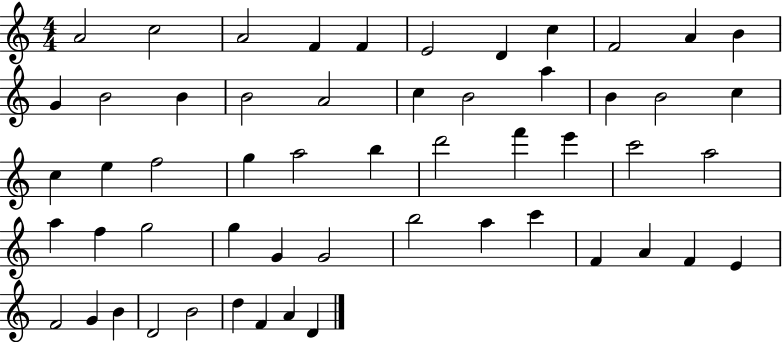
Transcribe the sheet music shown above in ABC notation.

X:1
T:
M:4/4
L:1/8
K:C
A4 c4 | A4 F2 F2 | E4 D2 c2 | F4 A2 B2 |
G2 B4 B2 | B4 A4 | c2 B4 a2 | B2 B4 c2 |
c2 e2 f4 | g2 a4 b2 | d'4 f'2 e'2 | c'4 a4 |
a2 f2 g4 | g2 G2 G4 | b4 a2 c'2 | F2 A2 F2 E2 |
F4 G2 B2 | D4 B4 | d2 F2 A2 D2 |]